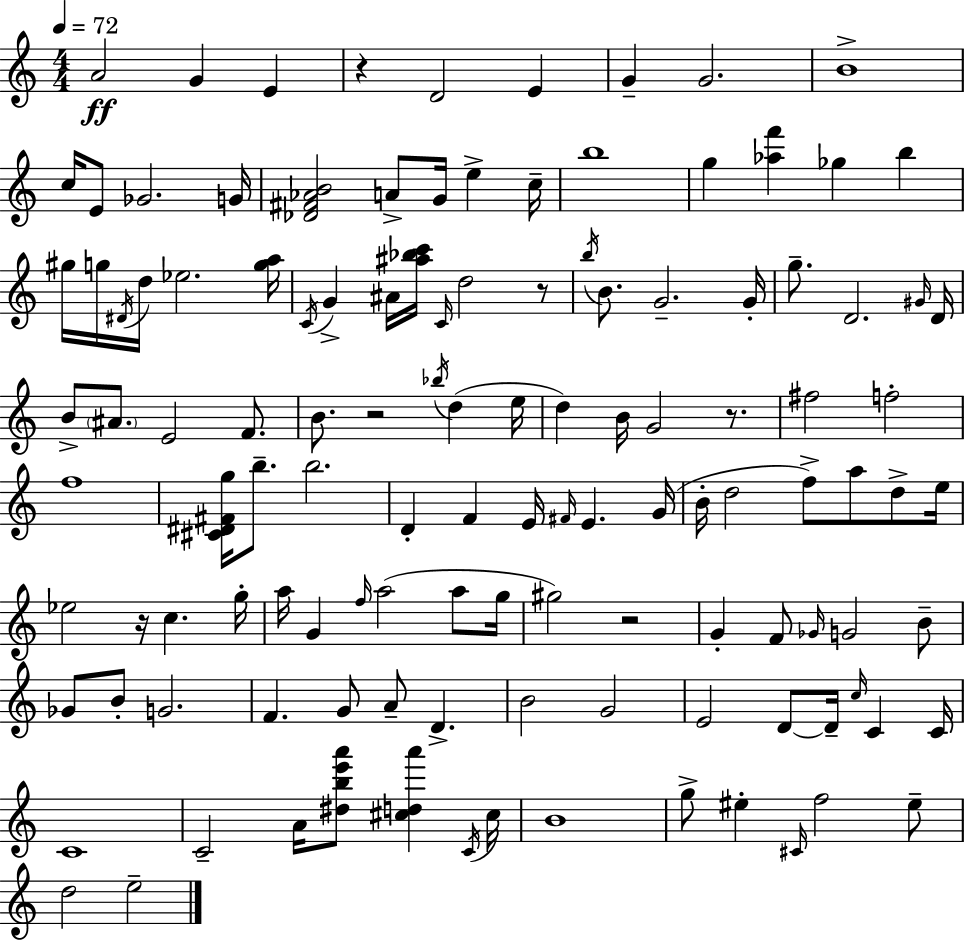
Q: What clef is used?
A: treble